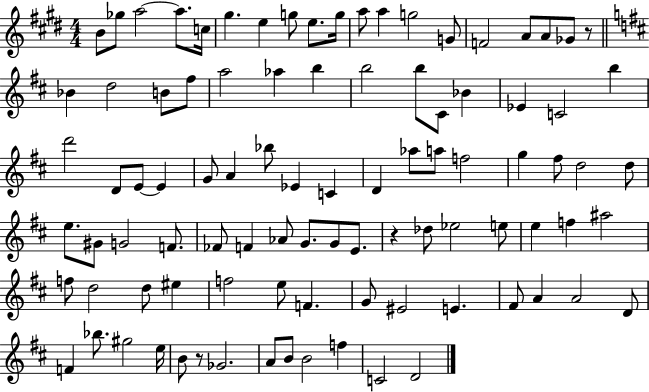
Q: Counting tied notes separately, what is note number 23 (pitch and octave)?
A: A5